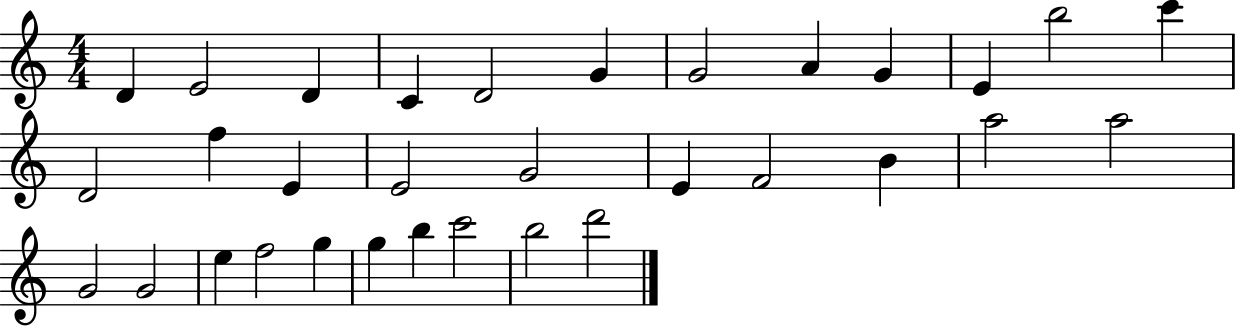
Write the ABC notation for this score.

X:1
T:
M:4/4
L:1/8
K:C
D2 E4 D2 | C2 D4 G2 | G4 A2 G2 | E2 b4 c'2 |
D4 f2 E2 | E4 G4 | E2 F4 B2 | a4 a4 |
G4 G4 | e2 f4 g2 | g2 b2 c'4 | b4 d'4 |]